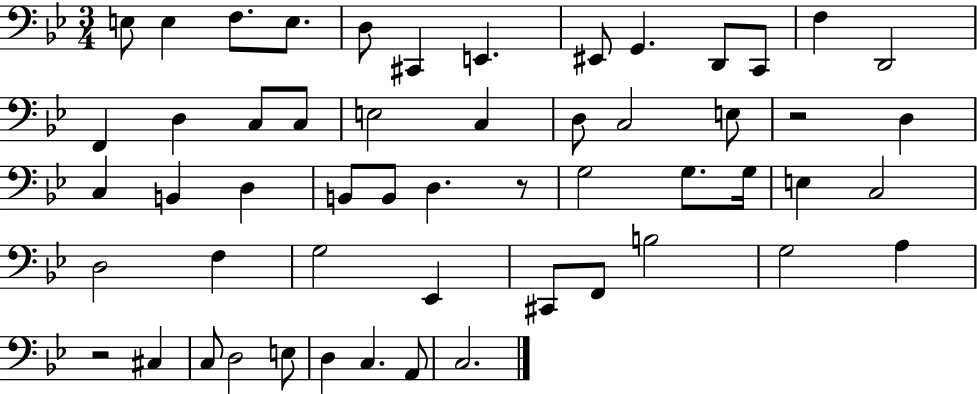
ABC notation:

X:1
T:
M:3/4
L:1/8
K:Bb clef=bass
=E, =E,2 F,3/2 =E,3/2 | D, ^C,,2 =E,,3 | ^E,, G,,3 D,, C,, | F,2 D,,4 |
F,,2 D,2 C, C, | =E,4 C,2 | D, C,4 =E, | z4 D,2 |
C,2 =B,,2 D,2 | =B,, =B,, D,3 z | G,4 G,3/2 G,/2 | =E,2 C,4 |
D,4 F,2 | G,4 E,,2 | ^C,, F,, =B,4 | G,4 A,2 |
z4 ^C,2 | C, D,4 =E, | D,2 C,3 A,, | C,6 |]